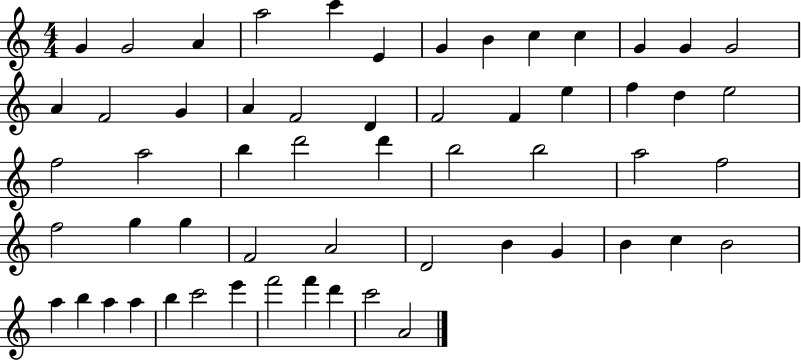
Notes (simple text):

G4/q G4/h A4/q A5/h C6/q E4/q G4/q B4/q C5/q C5/q G4/q G4/q G4/h A4/q F4/h G4/q A4/q F4/h D4/q F4/h F4/q E5/q F5/q D5/q E5/h F5/h A5/h B5/q D6/h D6/q B5/h B5/h A5/h F5/h F5/h G5/q G5/q F4/h A4/h D4/h B4/q G4/q B4/q C5/q B4/h A5/q B5/q A5/q A5/q B5/q C6/h E6/q F6/h F6/q D6/q C6/h A4/h